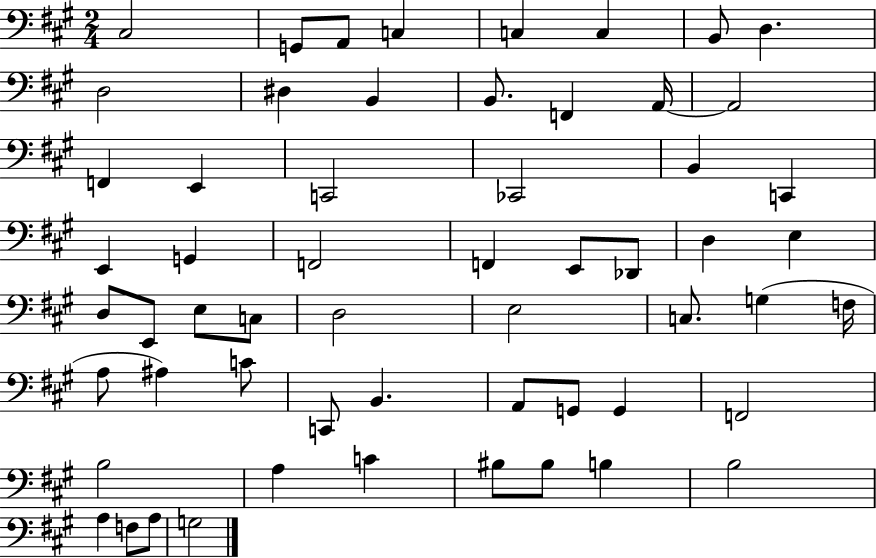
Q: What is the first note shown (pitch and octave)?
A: C#3